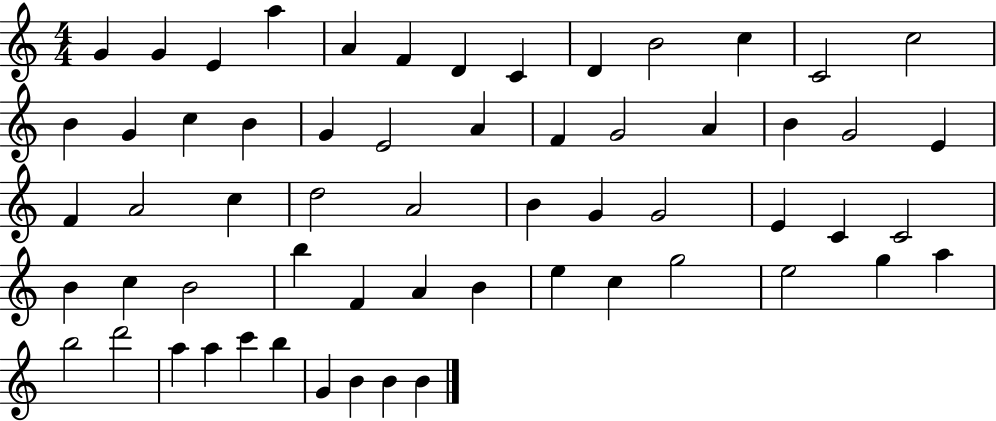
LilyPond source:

{
  \clef treble
  \numericTimeSignature
  \time 4/4
  \key c \major
  g'4 g'4 e'4 a''4 | a'4 f'4 d'4 c'4 | d'4 b'2 c''4 | c'2 c''2 | \break b'4 g'4 c''4 b'4 | g'4 e'2 a'4 | f'4 g'2 a'4 | b'4 g'2 e'4 | \break f'4 a'2 c''4 | d''2 a'2 | b'4 g'4 g'2 | e'4 c'4 c'2 | \break b'4 c''4 b'2 | b''4 f'4 a'4 b'4 | e''4 c''4 g''2 | e''2 g''4 a''4 | \break b''2 d'''2 | a''4 a''4 c'''4 b''4 | g'4 b'4 b'4 b'4 | \bar "|."
}